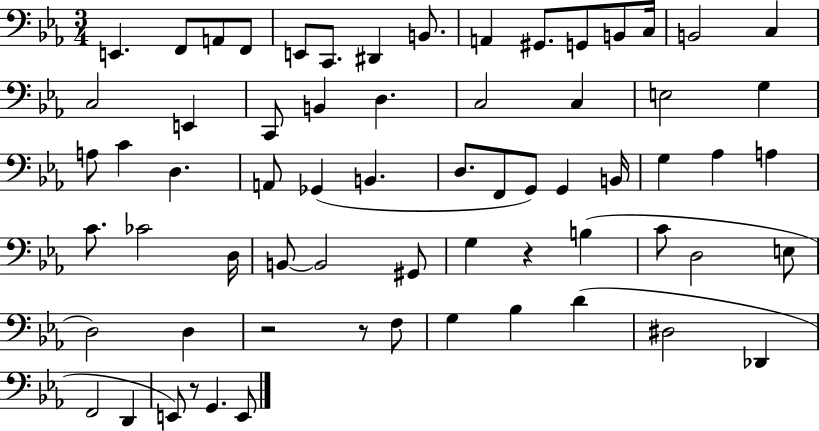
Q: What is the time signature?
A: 3/4